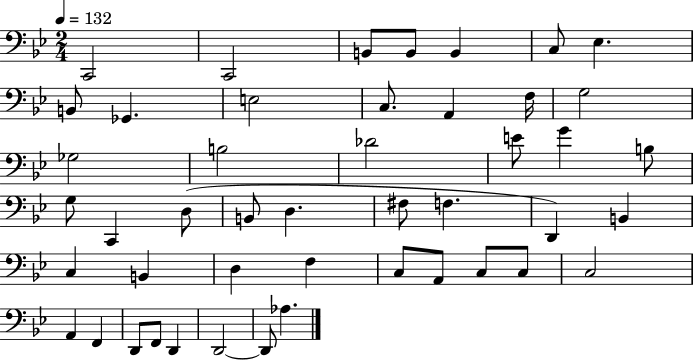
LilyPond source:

{
  \clef bass
  \numericTimeSignature
  \time 2/4
  \key bes \major
  \tempo 4 = 132
  c,2 | c,2 | b,8 b,8 b,4 | c8 ees4. | \break b,8 ges,4. | e2 | c8. a,4 f16 | g2 | \break ges2 | b2 | des'2 | e'8 g'4 b8 | \break g8 c,4 d8( | b,8 d4. | fis8 f4. | d,4) b,4 | \break c4 b,4 | d4 f4 | c8 a,8 c8 c8 | c2 | \break a,4 f,4 | d,8 f,8 d,4 | d,2~ | d,8 aes4. | \break \bar "|."
}